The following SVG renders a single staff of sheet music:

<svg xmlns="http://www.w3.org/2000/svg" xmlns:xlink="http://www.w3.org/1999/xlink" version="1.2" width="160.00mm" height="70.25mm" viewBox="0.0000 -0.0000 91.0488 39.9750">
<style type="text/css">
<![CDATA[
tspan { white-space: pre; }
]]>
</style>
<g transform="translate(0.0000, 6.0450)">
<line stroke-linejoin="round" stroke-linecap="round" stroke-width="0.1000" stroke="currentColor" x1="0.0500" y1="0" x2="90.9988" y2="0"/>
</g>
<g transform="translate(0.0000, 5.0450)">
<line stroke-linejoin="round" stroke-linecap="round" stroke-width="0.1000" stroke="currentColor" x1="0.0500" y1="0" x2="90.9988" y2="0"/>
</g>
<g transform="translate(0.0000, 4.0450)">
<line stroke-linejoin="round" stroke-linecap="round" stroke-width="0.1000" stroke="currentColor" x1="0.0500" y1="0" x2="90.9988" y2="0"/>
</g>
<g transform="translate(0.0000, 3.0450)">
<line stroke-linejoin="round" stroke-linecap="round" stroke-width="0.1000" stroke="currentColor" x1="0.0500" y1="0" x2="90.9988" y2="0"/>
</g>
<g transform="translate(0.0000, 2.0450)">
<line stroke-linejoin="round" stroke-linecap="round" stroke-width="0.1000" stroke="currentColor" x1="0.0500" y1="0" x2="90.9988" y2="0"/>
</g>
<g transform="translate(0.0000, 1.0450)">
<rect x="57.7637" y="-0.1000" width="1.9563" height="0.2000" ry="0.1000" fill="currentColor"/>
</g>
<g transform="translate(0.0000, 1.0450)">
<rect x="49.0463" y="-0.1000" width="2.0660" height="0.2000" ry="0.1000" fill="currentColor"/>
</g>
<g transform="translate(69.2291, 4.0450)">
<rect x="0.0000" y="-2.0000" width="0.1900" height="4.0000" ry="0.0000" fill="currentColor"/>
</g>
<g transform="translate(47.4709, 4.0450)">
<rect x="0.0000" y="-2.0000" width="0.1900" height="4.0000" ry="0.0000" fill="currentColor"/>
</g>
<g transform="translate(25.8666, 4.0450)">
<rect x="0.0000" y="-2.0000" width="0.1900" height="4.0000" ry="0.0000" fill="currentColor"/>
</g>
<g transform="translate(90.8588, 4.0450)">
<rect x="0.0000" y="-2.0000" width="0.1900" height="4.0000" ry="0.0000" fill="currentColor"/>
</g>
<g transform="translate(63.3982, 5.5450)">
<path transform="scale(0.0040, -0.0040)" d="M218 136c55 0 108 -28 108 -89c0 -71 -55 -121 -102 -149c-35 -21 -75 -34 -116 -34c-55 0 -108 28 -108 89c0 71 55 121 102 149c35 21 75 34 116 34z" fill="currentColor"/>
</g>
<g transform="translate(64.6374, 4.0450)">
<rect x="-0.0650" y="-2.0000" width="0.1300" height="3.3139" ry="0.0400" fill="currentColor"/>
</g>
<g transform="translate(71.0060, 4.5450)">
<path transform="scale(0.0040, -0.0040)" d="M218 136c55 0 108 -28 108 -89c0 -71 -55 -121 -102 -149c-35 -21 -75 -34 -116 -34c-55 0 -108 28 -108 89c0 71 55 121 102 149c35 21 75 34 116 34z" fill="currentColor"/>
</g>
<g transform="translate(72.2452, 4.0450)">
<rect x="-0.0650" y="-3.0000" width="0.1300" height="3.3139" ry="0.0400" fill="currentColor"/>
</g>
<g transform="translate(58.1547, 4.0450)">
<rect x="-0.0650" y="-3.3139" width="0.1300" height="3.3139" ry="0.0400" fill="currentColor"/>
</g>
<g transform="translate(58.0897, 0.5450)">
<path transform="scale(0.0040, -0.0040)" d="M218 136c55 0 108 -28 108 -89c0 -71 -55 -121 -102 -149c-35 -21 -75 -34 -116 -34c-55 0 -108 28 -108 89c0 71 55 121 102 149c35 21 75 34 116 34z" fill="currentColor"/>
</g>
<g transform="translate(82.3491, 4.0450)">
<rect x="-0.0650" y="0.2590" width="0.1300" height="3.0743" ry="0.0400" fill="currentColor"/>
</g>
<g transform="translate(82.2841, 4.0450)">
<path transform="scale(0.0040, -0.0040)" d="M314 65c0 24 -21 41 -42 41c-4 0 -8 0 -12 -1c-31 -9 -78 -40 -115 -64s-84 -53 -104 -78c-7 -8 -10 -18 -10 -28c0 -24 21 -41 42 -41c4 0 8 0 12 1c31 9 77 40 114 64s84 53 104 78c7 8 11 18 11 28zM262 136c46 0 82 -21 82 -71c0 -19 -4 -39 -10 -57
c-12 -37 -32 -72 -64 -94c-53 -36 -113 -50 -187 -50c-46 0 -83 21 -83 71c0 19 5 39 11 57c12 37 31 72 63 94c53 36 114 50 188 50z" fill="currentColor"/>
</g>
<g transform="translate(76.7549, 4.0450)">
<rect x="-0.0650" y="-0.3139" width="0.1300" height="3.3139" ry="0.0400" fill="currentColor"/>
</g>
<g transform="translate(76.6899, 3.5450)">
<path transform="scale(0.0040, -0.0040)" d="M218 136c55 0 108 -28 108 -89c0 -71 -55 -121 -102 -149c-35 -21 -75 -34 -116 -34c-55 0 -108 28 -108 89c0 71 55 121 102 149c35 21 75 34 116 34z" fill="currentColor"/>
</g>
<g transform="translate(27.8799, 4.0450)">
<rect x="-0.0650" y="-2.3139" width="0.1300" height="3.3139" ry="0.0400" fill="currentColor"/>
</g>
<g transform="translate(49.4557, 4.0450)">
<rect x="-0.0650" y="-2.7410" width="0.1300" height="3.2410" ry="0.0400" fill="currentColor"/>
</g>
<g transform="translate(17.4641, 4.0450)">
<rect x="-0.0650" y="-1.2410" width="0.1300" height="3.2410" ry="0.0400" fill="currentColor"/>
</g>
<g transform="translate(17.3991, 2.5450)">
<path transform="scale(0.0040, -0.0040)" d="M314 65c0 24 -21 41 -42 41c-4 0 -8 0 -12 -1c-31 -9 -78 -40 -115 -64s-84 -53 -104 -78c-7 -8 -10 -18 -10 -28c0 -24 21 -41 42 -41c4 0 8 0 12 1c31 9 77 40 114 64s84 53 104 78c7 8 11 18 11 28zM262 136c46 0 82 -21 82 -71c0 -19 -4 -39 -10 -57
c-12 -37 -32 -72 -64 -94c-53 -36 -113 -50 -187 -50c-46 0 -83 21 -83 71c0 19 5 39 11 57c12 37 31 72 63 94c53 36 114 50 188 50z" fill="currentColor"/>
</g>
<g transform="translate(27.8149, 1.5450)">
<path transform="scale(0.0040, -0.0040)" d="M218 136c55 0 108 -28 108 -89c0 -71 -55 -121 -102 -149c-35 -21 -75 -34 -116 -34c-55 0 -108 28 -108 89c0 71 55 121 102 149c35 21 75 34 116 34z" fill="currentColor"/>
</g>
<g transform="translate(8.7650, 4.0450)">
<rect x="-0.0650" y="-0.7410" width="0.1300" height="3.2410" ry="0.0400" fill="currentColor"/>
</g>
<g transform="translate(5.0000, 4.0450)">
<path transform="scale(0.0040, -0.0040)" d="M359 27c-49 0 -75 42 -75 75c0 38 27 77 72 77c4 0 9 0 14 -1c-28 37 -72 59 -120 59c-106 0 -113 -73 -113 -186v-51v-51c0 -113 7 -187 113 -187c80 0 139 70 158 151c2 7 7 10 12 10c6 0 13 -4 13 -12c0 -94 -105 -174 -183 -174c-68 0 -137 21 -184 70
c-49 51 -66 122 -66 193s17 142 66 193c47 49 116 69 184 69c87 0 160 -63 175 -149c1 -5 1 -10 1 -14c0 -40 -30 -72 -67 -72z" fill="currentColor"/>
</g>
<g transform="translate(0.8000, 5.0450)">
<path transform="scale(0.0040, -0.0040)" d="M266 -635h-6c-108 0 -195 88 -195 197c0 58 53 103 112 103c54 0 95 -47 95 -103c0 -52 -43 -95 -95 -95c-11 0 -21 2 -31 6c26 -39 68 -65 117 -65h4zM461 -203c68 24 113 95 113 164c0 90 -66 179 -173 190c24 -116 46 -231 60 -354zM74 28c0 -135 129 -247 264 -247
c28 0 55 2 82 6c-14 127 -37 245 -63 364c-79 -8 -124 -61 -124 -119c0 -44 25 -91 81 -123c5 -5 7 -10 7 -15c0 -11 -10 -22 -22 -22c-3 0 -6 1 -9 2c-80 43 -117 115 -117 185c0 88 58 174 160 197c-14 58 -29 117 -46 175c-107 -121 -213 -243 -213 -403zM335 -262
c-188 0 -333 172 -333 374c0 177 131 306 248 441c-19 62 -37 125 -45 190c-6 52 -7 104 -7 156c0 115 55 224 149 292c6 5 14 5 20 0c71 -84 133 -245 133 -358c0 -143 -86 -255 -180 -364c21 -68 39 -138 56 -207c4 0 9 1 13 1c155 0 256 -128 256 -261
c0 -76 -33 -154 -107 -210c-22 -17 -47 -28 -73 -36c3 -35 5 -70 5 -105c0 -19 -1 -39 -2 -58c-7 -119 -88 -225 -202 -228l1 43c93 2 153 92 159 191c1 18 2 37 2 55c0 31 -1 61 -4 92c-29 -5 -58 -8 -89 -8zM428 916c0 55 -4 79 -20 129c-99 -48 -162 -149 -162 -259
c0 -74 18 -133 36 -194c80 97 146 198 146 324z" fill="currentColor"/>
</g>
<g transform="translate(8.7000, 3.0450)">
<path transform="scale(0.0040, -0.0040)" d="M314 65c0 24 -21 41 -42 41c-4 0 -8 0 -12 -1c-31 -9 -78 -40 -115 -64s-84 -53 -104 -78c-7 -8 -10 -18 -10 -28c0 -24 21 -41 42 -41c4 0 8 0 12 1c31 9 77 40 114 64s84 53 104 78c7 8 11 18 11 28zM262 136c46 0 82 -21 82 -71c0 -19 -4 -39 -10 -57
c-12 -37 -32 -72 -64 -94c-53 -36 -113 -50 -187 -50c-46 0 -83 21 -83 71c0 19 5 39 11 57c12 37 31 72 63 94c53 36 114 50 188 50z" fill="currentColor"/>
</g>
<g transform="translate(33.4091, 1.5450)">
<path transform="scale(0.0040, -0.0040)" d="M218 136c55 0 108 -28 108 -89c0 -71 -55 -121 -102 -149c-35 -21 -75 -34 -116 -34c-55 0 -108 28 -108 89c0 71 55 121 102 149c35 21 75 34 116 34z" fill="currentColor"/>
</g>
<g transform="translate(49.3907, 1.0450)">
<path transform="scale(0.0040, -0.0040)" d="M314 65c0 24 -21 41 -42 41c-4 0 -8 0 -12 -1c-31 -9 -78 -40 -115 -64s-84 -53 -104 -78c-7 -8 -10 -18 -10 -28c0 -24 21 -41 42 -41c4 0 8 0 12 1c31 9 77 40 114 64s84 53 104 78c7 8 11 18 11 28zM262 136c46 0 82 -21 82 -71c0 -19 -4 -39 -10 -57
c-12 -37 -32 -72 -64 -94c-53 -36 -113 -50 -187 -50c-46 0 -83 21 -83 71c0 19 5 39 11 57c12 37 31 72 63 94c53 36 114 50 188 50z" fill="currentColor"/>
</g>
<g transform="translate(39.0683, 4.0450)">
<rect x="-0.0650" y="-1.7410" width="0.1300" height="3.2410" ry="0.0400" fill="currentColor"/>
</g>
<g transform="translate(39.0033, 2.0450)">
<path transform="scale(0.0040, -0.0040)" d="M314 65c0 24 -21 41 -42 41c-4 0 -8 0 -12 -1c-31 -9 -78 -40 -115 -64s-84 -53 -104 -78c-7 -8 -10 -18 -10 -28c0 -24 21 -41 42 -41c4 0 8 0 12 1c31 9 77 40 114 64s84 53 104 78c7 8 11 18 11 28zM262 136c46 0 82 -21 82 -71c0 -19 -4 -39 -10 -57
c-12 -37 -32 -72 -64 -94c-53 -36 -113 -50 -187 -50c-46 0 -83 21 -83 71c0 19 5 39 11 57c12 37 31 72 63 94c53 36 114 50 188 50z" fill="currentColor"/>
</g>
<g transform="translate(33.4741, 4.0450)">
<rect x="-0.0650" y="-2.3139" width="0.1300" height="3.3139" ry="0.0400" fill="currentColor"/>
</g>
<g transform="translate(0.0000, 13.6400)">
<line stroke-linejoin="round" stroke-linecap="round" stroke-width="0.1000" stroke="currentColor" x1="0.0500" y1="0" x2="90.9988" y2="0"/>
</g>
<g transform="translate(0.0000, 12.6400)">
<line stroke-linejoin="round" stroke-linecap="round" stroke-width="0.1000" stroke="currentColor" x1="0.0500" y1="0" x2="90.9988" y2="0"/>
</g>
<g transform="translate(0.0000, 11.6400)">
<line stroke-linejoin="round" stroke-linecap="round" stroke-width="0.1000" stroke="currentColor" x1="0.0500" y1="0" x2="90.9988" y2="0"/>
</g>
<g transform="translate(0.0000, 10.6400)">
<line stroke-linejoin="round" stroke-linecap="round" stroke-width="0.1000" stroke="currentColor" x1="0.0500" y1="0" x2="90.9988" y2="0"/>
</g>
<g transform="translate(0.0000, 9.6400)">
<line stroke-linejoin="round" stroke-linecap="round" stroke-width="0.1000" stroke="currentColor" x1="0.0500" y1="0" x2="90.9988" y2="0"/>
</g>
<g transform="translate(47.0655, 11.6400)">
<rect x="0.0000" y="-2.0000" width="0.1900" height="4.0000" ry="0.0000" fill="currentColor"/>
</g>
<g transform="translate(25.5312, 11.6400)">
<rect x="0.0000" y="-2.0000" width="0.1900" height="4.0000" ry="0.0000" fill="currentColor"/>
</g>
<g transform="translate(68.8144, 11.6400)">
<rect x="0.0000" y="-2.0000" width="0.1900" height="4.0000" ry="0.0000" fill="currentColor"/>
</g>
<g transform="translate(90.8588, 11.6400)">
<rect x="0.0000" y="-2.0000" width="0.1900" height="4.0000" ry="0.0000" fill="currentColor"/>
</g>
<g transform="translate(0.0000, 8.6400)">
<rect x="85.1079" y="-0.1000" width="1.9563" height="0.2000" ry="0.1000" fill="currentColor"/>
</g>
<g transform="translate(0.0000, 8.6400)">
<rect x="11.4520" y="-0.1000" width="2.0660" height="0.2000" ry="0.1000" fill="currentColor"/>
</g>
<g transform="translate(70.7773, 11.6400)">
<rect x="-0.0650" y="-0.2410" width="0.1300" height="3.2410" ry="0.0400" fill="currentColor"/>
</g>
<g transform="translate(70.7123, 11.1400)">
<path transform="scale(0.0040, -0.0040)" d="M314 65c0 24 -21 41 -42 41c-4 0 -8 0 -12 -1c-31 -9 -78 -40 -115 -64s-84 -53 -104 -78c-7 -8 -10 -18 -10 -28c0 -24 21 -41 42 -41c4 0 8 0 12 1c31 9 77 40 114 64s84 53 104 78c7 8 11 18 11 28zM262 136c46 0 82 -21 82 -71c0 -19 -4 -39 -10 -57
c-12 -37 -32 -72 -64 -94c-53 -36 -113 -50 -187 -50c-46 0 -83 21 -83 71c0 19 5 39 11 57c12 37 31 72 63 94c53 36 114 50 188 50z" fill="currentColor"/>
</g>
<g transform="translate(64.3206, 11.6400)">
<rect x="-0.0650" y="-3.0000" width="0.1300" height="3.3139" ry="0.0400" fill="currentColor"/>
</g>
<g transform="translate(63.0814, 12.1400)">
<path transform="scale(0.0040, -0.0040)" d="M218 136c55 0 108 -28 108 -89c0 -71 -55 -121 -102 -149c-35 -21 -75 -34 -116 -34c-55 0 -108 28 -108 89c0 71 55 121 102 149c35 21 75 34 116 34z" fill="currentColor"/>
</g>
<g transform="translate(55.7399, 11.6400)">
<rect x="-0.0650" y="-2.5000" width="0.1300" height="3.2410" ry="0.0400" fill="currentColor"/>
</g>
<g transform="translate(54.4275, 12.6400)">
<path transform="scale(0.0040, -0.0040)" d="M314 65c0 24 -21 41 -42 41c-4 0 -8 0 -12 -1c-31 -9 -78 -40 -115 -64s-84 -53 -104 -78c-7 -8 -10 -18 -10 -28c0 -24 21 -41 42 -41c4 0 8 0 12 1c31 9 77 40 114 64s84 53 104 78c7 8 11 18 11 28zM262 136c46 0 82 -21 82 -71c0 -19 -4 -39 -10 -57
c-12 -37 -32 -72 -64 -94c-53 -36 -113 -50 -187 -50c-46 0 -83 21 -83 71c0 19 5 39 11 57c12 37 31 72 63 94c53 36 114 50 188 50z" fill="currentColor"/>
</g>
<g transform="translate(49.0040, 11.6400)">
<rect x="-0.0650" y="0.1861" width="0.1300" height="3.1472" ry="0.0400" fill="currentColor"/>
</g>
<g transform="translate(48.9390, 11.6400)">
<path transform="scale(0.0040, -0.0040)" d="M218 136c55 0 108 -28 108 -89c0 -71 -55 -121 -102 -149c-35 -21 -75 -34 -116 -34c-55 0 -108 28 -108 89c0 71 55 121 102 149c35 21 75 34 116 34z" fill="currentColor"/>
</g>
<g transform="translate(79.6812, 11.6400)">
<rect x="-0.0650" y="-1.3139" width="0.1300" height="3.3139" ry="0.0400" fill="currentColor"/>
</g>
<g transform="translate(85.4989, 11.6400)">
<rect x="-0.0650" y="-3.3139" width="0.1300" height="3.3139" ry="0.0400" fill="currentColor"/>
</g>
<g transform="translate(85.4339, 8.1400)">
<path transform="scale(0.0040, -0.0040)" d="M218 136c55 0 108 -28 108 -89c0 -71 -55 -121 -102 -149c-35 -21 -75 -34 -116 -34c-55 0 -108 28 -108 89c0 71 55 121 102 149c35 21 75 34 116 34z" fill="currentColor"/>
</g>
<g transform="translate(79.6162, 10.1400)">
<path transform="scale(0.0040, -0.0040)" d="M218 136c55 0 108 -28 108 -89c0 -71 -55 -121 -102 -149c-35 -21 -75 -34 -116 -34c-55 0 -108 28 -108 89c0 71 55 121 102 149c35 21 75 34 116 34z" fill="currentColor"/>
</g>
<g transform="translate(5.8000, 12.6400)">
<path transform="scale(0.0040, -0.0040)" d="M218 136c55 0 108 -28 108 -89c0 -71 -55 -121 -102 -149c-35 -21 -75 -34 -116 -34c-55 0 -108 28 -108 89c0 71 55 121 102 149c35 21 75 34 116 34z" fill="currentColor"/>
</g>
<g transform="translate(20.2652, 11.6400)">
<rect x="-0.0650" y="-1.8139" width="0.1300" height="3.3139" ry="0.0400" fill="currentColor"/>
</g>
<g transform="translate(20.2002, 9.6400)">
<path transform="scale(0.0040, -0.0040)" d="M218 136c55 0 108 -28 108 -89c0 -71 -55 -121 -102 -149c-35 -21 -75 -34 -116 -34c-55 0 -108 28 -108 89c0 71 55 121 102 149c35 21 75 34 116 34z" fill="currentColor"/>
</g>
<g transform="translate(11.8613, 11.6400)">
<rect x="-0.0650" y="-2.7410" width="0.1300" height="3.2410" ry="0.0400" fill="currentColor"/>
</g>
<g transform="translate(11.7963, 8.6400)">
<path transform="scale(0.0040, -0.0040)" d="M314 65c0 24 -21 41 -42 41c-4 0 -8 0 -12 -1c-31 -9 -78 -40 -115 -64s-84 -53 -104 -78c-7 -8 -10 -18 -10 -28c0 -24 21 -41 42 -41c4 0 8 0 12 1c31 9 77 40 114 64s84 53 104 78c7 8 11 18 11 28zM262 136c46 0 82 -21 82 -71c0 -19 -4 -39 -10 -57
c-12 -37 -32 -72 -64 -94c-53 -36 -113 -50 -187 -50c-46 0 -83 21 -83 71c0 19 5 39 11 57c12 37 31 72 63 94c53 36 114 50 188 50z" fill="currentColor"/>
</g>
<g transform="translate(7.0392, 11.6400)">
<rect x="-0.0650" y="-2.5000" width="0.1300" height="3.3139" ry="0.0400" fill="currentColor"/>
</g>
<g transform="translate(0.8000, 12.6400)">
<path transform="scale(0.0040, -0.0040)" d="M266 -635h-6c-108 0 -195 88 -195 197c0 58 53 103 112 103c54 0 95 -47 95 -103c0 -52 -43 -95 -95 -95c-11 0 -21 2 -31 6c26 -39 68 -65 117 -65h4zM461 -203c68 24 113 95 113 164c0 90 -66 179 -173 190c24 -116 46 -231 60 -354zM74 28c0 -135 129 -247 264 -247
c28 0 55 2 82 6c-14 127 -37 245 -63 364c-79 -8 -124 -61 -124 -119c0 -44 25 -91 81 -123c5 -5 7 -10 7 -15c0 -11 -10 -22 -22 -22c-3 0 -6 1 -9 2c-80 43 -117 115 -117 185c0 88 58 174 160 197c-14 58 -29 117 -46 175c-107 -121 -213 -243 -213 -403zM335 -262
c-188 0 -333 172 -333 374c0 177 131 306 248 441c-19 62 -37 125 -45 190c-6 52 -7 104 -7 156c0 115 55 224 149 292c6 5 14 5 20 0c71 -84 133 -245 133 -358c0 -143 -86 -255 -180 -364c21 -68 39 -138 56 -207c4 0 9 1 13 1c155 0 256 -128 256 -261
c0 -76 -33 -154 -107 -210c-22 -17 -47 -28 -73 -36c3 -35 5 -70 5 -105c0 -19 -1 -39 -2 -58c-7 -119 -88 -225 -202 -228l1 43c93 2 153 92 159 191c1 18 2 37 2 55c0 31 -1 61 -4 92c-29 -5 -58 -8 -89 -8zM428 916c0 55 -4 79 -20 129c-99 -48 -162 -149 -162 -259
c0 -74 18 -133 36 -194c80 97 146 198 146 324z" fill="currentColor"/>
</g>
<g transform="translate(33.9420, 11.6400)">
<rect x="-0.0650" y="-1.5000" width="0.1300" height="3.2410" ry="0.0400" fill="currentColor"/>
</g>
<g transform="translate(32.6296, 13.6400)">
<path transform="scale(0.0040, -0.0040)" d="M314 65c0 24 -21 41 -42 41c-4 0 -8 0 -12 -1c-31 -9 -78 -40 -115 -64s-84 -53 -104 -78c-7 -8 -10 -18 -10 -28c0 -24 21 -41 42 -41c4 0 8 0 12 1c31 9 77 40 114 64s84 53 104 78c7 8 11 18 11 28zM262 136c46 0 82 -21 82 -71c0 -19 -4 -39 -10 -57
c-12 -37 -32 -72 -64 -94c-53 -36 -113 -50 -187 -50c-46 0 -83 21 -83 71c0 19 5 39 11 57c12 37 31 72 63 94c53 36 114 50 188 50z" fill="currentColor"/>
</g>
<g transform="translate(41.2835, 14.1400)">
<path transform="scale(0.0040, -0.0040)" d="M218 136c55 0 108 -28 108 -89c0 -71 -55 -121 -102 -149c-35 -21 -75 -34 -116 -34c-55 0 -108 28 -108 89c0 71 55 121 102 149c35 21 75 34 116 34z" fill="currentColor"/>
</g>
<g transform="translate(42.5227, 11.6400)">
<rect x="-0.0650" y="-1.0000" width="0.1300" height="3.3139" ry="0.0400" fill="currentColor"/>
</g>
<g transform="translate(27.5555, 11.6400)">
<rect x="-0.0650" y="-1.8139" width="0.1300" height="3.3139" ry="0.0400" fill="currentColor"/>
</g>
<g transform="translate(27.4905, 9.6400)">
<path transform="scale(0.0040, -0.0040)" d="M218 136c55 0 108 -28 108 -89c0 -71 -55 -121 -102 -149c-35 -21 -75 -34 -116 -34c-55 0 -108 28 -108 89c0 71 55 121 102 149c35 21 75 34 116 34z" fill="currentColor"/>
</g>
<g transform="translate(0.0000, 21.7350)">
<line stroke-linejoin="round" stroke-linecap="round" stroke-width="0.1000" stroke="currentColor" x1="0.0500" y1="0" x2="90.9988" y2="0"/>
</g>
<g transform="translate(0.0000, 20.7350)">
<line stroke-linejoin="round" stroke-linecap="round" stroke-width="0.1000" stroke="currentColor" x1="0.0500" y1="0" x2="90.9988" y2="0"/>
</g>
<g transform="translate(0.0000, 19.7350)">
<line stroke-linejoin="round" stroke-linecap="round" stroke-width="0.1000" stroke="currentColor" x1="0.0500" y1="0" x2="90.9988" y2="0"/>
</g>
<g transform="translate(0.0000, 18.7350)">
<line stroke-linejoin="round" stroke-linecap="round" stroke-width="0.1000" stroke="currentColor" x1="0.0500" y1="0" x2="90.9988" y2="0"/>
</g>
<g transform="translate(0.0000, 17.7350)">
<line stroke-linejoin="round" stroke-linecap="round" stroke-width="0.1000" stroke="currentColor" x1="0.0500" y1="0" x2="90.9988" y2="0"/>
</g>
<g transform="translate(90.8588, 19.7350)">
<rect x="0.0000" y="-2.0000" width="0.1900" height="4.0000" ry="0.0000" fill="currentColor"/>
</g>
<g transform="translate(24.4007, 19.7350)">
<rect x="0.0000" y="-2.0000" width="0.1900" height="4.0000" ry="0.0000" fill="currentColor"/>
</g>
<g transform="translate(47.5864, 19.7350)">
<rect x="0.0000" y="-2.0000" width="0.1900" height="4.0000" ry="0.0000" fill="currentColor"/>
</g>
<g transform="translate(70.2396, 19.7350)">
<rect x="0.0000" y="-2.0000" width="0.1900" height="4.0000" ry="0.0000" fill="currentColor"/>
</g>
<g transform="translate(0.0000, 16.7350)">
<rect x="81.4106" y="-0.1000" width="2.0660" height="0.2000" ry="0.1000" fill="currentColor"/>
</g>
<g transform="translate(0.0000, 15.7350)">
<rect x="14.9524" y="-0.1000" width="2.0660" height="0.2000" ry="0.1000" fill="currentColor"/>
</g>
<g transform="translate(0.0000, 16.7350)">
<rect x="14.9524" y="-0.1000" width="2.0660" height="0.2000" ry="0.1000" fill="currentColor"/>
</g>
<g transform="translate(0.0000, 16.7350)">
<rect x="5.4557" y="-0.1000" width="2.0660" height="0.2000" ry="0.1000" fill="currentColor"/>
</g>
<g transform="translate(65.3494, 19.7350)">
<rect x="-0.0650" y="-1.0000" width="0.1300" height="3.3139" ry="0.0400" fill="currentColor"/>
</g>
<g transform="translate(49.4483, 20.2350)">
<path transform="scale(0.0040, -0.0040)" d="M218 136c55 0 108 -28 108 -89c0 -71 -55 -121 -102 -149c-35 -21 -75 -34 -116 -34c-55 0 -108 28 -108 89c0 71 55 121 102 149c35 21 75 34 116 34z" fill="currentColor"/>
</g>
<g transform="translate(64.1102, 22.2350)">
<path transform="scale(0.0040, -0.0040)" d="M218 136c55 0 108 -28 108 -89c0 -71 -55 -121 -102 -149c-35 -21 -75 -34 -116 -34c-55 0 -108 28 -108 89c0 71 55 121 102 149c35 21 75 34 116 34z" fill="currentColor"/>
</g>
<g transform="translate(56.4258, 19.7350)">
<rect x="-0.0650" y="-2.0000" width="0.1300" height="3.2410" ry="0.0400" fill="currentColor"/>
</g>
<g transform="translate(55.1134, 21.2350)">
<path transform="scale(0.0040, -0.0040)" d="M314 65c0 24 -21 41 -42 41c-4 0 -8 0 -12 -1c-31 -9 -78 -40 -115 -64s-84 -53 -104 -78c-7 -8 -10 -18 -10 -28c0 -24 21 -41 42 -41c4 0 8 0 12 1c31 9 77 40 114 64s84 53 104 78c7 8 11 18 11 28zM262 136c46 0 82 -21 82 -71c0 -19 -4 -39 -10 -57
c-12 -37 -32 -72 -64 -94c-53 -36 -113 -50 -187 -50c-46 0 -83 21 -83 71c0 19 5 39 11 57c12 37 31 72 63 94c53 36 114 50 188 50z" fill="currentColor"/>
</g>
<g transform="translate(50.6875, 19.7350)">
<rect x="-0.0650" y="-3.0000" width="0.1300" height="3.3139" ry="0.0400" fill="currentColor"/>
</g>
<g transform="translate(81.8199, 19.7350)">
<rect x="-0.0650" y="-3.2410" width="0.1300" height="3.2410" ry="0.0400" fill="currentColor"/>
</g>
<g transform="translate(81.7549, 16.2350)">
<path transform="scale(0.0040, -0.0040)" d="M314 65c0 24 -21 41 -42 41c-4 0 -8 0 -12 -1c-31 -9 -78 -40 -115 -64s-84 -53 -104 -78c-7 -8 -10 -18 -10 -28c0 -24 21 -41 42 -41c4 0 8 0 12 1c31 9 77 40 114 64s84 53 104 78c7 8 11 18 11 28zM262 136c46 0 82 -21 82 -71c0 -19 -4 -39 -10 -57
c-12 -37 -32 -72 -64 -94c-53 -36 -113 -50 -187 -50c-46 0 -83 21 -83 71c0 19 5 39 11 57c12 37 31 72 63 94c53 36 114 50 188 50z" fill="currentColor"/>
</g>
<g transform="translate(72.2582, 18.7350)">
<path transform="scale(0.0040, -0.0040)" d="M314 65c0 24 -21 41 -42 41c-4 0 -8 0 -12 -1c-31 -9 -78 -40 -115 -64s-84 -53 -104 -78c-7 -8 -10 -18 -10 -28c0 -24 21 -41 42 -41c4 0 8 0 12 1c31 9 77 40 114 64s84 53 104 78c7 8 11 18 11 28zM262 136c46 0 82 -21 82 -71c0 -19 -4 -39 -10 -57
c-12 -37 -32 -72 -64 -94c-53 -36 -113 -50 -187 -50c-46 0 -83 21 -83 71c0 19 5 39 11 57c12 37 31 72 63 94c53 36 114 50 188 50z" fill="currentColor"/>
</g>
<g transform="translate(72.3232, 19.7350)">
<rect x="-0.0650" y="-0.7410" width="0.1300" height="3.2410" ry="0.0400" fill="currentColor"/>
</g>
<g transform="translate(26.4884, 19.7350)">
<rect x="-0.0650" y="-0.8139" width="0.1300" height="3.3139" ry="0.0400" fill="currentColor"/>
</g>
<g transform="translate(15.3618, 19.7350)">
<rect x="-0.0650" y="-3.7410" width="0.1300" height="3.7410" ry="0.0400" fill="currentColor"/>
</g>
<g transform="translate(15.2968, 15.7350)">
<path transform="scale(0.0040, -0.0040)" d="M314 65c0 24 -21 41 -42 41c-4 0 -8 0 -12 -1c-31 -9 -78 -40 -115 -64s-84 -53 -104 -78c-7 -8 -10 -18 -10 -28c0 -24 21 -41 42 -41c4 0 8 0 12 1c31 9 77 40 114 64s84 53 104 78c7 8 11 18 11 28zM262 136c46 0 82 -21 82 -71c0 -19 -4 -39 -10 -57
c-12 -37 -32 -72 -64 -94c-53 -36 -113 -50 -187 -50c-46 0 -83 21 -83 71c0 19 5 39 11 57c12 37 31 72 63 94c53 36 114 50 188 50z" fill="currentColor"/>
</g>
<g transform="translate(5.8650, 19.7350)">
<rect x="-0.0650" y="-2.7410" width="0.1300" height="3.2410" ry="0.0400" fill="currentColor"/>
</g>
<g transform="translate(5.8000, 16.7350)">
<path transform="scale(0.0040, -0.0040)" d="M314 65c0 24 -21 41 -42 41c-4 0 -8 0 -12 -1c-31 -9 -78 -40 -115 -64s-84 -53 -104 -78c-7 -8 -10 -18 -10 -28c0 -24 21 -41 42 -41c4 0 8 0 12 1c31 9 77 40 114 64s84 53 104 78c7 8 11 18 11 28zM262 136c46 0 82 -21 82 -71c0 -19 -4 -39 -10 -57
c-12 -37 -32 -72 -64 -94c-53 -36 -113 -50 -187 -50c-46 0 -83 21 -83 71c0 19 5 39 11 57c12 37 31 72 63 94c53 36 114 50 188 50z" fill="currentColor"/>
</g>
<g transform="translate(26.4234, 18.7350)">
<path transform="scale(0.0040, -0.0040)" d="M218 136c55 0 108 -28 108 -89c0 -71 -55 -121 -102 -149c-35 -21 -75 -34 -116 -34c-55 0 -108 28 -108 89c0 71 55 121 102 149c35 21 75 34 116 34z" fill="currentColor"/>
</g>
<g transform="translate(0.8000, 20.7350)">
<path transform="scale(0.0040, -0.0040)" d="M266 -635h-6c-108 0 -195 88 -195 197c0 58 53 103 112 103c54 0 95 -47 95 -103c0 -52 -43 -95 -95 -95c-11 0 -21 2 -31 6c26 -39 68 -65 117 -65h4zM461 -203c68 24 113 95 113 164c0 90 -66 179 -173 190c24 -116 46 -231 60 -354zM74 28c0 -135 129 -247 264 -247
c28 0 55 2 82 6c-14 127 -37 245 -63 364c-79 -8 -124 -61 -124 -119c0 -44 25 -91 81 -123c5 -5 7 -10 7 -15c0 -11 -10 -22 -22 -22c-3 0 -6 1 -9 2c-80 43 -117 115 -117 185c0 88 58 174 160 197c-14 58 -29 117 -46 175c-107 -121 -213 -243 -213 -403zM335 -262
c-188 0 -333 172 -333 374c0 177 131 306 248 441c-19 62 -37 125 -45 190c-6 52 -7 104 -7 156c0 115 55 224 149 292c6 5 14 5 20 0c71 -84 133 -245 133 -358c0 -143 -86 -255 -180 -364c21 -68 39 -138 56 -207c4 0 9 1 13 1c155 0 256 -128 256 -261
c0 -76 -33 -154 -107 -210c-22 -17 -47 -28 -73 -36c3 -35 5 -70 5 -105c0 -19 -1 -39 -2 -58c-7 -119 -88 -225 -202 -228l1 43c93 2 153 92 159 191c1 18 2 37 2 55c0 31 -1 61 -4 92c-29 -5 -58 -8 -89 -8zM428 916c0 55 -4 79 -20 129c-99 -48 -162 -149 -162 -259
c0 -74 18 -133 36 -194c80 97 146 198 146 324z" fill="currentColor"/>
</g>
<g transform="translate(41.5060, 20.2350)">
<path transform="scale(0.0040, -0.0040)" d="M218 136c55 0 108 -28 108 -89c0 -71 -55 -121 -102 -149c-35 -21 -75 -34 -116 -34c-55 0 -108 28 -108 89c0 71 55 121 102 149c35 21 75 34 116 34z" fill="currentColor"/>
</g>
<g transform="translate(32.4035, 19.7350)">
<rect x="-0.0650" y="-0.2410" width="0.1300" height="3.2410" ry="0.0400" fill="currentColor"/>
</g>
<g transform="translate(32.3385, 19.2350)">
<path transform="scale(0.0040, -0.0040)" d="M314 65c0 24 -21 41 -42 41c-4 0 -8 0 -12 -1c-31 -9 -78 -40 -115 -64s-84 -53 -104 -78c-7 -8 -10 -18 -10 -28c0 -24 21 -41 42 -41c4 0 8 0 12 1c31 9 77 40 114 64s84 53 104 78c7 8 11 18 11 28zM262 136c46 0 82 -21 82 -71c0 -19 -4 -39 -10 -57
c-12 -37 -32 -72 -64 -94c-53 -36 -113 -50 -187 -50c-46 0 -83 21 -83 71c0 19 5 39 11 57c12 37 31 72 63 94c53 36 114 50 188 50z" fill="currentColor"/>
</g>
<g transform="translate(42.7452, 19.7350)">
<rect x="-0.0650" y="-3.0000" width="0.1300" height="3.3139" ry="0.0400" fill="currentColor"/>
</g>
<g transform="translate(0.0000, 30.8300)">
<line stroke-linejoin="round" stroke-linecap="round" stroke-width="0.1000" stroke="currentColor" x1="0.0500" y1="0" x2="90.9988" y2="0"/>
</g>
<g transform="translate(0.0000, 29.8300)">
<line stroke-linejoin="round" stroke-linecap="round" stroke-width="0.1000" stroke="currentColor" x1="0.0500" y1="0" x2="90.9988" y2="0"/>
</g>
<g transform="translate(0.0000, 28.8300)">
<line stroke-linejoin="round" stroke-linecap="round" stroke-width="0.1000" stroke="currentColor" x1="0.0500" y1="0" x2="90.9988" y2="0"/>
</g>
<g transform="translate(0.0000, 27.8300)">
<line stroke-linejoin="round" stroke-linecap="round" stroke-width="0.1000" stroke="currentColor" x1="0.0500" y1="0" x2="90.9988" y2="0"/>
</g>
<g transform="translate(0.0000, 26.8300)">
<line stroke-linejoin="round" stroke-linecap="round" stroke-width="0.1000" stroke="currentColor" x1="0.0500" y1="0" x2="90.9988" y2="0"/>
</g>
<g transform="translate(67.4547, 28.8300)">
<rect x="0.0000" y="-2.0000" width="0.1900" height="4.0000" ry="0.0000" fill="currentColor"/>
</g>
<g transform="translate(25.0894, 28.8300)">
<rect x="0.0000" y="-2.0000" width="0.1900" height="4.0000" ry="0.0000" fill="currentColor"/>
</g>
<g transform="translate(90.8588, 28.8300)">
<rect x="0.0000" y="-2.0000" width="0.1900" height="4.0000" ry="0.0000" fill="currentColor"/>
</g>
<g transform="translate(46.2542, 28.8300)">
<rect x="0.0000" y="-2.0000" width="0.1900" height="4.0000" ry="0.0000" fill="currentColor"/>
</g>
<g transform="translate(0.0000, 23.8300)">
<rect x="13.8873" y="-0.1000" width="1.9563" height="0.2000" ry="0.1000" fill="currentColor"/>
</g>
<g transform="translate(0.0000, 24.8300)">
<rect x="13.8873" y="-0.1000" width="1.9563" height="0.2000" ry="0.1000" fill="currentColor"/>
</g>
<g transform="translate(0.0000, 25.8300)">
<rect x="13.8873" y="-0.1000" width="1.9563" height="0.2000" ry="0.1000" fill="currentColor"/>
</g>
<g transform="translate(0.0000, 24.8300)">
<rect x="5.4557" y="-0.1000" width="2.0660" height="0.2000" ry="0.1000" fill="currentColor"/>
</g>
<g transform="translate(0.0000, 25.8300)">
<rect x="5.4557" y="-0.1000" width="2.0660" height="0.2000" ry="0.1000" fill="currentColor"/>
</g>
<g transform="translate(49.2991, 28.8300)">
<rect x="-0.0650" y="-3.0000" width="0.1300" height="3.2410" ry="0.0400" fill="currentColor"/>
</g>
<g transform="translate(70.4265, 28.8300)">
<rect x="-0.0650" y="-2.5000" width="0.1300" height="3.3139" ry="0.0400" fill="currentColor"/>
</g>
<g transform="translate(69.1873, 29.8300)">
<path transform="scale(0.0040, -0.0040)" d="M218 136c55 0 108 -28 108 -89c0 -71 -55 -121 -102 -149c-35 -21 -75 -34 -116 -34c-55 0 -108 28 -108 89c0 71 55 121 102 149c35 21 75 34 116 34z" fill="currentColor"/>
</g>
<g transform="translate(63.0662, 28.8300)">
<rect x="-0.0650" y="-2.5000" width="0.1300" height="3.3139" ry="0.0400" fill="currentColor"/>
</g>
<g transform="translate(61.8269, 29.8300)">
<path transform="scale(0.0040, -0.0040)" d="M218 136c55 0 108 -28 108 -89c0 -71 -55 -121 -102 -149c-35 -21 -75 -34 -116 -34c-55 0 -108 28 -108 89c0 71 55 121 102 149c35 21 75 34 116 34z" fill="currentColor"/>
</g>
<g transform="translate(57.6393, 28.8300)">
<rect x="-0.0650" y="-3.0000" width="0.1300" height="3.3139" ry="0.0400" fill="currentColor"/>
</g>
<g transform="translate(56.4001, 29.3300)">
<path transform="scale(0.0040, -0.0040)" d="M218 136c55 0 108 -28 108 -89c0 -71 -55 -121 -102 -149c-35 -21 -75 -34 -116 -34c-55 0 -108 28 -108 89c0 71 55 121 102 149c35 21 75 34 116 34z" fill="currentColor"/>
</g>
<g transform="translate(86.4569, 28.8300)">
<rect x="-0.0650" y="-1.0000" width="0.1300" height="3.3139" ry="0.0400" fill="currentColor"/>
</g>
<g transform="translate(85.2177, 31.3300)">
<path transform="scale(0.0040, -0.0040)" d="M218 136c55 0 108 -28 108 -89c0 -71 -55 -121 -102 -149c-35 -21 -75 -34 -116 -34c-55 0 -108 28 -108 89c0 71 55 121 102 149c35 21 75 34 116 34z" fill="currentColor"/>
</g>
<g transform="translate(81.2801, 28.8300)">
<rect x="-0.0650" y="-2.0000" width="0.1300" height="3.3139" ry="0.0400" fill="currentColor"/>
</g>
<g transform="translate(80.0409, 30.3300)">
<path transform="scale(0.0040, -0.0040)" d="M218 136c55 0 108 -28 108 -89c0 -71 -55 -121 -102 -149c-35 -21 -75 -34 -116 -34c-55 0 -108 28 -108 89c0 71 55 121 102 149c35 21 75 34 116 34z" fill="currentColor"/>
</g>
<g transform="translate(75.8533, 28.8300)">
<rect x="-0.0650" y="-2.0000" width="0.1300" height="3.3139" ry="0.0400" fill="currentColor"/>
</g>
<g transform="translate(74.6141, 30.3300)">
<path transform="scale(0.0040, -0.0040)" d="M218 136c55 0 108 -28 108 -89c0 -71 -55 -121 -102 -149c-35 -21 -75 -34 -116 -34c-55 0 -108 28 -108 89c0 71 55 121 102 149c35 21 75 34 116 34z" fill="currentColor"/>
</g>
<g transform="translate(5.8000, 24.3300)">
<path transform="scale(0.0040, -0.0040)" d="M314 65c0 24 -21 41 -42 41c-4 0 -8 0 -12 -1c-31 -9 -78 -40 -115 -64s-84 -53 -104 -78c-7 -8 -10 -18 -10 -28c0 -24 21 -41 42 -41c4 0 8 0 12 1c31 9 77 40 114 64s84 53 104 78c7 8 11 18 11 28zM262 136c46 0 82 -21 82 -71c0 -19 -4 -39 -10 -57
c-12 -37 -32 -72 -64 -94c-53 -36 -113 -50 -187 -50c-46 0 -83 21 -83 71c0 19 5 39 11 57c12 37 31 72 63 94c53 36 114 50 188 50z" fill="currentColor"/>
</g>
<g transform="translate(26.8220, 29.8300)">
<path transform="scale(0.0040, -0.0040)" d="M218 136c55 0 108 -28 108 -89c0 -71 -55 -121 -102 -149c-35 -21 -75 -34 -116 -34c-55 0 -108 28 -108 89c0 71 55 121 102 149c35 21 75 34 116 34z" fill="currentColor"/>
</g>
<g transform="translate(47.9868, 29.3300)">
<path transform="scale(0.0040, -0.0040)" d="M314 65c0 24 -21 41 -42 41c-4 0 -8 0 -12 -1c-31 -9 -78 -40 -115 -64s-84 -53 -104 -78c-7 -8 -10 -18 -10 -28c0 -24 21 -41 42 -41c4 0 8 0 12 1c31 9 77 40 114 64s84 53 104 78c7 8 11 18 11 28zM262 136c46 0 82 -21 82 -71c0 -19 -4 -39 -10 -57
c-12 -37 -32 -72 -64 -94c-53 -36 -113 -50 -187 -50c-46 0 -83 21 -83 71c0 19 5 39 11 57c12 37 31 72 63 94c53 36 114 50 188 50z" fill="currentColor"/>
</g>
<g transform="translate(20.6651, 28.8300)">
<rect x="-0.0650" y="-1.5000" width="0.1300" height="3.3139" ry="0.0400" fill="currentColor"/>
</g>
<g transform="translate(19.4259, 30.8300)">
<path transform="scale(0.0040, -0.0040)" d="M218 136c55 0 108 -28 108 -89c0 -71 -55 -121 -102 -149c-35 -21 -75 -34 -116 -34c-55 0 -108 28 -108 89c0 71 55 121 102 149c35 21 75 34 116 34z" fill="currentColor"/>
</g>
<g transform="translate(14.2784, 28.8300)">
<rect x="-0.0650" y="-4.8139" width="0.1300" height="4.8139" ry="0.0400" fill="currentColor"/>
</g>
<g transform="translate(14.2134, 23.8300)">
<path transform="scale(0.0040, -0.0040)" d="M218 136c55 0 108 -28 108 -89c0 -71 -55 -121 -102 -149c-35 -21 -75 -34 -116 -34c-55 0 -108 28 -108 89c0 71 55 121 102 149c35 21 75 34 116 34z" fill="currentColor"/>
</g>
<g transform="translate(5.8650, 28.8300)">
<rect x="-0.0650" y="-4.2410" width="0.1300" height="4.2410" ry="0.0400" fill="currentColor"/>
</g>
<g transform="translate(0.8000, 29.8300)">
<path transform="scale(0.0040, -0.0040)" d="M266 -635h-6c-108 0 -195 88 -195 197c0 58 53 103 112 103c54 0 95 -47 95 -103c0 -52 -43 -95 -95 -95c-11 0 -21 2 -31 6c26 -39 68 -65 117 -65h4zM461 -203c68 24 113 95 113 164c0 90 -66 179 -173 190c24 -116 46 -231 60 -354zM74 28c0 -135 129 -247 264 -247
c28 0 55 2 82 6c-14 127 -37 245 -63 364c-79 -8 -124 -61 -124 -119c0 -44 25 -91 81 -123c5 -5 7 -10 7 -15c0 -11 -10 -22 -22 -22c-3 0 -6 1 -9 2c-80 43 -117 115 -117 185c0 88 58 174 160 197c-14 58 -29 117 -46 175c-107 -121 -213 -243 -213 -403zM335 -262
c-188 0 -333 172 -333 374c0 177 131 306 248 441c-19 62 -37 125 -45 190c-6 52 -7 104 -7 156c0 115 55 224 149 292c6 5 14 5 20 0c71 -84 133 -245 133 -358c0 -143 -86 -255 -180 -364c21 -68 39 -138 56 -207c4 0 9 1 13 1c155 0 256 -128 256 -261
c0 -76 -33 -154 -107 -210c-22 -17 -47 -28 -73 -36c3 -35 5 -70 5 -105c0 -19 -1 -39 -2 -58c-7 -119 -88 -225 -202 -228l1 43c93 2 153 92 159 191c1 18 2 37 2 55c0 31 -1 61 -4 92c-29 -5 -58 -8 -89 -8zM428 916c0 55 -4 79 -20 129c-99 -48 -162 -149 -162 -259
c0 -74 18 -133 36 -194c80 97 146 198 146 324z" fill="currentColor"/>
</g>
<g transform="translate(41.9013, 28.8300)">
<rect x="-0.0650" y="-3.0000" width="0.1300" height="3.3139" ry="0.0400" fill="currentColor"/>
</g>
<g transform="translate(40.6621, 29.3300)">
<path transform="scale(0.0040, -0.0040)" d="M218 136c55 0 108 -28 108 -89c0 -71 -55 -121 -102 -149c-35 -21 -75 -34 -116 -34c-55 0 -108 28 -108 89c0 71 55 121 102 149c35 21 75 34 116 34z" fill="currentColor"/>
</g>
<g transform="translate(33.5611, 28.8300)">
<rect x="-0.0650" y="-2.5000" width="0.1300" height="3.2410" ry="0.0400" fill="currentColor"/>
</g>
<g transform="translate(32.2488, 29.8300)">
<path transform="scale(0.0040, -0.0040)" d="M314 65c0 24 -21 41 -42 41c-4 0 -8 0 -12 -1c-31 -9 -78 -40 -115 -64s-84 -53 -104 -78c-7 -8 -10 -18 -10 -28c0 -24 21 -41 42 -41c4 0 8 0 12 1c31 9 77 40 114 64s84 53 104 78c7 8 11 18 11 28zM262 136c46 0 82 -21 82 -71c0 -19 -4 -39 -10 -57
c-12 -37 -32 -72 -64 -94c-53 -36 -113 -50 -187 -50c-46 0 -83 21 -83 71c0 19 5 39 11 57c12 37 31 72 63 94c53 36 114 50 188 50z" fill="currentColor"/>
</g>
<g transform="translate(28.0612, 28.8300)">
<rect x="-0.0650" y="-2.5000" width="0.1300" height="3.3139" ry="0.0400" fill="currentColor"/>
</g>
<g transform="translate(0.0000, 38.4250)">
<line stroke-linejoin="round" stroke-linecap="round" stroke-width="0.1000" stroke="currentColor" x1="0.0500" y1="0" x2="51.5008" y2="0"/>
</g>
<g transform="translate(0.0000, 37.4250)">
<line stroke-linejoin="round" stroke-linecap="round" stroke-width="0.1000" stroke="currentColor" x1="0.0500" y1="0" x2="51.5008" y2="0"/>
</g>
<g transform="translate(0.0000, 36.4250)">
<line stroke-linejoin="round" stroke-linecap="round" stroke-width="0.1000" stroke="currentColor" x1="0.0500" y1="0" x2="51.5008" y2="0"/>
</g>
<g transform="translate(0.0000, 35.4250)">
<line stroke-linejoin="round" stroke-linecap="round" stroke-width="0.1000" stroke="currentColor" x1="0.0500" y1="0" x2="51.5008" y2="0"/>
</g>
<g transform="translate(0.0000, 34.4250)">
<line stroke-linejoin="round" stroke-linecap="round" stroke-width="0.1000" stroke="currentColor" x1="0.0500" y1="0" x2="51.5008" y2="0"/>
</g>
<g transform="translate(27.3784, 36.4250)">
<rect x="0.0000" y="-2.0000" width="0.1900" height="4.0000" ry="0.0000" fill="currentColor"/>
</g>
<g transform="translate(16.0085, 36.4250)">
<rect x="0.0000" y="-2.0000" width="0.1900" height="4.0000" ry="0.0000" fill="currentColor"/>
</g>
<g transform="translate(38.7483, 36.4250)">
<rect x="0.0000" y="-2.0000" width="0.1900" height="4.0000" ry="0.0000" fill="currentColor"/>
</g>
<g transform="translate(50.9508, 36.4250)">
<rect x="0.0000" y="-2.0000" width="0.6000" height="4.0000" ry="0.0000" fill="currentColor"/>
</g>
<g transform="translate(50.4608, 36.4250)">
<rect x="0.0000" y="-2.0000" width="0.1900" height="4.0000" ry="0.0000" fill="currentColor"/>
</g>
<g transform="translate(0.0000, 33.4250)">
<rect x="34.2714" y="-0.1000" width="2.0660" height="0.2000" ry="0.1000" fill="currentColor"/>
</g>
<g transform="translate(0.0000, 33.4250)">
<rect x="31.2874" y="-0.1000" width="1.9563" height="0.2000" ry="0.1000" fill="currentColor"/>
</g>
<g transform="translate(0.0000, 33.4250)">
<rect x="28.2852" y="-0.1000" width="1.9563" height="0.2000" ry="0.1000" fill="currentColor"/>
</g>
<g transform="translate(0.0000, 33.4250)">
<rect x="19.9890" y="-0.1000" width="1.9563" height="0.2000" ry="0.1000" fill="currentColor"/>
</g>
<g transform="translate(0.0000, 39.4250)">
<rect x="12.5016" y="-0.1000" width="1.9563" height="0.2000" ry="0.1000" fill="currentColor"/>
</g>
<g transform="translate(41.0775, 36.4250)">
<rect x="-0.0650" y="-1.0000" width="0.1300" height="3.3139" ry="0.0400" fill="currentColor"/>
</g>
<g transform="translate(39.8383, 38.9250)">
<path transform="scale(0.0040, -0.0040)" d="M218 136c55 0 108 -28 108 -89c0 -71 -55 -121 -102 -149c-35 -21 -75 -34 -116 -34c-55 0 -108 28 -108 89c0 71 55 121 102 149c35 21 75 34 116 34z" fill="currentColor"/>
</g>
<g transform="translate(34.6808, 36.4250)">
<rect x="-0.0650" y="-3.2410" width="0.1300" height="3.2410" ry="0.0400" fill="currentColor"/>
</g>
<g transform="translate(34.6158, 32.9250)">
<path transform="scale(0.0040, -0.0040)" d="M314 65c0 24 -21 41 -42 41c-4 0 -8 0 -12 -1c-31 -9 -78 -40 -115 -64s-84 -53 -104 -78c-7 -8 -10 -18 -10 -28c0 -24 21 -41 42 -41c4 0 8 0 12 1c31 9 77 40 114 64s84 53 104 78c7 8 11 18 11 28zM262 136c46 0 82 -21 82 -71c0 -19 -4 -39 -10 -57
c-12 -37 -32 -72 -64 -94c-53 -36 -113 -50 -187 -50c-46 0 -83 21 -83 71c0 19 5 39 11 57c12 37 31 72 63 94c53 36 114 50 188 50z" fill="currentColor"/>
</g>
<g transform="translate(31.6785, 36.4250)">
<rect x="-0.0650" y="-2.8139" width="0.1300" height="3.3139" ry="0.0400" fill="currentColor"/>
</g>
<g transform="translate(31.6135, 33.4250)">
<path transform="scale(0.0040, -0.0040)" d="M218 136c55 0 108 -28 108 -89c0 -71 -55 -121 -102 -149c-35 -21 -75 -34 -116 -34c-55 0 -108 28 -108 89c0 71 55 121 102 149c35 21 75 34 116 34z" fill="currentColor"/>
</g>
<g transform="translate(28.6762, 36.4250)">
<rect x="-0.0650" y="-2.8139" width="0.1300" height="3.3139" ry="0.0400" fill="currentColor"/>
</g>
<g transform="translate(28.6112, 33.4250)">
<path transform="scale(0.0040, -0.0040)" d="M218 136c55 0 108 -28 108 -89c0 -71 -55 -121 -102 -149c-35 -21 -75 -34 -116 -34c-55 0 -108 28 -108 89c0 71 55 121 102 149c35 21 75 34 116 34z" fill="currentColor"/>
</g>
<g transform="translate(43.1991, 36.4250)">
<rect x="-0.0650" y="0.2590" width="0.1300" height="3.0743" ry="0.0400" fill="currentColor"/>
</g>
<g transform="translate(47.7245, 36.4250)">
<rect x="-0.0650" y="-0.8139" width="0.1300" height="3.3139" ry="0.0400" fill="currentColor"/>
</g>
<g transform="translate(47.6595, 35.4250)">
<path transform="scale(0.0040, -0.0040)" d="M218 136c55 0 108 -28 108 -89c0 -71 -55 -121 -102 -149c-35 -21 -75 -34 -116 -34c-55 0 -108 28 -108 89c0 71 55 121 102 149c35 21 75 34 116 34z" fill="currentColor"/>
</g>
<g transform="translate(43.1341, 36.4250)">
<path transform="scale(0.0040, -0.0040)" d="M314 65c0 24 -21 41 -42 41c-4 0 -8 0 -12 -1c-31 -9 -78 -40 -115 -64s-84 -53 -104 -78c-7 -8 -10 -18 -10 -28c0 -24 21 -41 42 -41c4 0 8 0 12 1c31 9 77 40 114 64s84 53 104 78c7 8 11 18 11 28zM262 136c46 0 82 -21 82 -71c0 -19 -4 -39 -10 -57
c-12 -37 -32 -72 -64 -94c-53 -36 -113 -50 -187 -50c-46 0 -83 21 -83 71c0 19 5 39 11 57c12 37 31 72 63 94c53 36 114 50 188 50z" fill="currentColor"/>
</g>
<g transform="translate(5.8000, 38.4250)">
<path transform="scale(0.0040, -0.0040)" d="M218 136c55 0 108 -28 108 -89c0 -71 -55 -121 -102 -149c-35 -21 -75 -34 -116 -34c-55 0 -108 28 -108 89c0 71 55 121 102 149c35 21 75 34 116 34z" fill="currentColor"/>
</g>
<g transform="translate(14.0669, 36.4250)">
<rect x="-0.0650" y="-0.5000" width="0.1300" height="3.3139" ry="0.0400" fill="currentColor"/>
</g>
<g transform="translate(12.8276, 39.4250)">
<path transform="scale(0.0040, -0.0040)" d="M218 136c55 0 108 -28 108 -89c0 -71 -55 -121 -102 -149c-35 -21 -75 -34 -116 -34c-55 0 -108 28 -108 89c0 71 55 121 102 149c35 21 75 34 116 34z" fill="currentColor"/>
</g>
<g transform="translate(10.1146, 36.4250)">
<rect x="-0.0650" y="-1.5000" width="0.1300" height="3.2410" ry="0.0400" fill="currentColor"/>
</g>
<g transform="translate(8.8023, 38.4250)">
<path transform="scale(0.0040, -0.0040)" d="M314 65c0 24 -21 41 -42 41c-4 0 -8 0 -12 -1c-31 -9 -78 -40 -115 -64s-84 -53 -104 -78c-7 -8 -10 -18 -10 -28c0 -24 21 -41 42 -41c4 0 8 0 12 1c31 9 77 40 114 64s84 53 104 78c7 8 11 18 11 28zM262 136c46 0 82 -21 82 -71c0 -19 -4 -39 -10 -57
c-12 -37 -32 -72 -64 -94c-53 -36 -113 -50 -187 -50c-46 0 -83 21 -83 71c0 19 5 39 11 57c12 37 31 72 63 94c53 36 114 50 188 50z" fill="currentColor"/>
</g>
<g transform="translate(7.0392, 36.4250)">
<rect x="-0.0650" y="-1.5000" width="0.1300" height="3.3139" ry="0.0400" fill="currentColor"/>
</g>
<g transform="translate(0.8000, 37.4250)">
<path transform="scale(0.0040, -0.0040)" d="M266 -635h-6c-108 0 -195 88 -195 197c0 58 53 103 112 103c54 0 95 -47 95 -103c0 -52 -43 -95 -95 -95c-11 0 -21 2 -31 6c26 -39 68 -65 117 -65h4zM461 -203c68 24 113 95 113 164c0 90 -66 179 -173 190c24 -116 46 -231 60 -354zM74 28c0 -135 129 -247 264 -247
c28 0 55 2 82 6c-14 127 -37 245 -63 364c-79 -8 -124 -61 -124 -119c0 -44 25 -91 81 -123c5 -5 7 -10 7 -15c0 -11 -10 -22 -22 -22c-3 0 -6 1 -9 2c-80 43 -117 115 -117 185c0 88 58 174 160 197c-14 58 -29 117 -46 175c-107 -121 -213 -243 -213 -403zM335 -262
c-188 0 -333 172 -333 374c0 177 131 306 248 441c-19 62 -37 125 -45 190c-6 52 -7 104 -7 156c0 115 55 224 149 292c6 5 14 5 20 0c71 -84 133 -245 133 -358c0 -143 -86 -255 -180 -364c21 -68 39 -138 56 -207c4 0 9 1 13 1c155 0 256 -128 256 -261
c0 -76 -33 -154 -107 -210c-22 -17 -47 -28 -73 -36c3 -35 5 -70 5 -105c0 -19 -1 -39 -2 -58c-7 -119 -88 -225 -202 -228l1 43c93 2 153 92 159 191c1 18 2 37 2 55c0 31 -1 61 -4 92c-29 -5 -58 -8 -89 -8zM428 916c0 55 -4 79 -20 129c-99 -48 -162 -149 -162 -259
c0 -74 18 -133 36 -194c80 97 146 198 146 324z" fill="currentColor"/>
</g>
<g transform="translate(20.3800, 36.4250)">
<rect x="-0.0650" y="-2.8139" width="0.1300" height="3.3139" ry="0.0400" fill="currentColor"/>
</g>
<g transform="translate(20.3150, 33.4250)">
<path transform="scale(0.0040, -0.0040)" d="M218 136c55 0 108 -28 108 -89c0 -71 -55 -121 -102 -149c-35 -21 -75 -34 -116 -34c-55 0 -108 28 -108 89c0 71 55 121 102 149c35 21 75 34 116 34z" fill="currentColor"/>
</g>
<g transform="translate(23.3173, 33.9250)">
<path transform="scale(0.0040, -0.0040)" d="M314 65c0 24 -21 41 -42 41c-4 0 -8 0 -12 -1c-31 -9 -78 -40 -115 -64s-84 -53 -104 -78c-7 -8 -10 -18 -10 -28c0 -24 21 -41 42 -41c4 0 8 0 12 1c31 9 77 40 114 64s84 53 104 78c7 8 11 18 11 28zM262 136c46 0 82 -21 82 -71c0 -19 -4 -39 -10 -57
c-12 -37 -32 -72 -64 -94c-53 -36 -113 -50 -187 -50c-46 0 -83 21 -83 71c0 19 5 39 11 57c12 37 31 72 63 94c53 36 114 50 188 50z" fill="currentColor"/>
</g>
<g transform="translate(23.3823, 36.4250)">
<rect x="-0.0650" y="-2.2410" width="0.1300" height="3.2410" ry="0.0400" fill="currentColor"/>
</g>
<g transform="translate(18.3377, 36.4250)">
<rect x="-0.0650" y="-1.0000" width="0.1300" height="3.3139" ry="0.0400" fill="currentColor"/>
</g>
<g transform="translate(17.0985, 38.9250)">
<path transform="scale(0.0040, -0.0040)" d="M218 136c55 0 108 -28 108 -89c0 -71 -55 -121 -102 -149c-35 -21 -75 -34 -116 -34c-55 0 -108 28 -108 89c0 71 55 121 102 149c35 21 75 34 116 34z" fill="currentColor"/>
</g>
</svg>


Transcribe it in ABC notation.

X:1
T:
M:C
L:1/8
K:C
d4 e4 | g2 g2 f4 | a4 b2 F2 | A2 c2 B4 |
G2 a4 f2 | f2 E4 D2 | B2 G4 A2 | c4 e2 b2 |
a4 c'4 | d2 c4 A2 | A2 F4 D2 | d4 b4 |
d'4 e'2 E2 | G2 G4 A2 | A4 A2 G2 | G2 F2 F2 D2 |
E2 E4 C2 | D2 a2 g4 | a2 a2 b4 | D2 B4 d2 |]